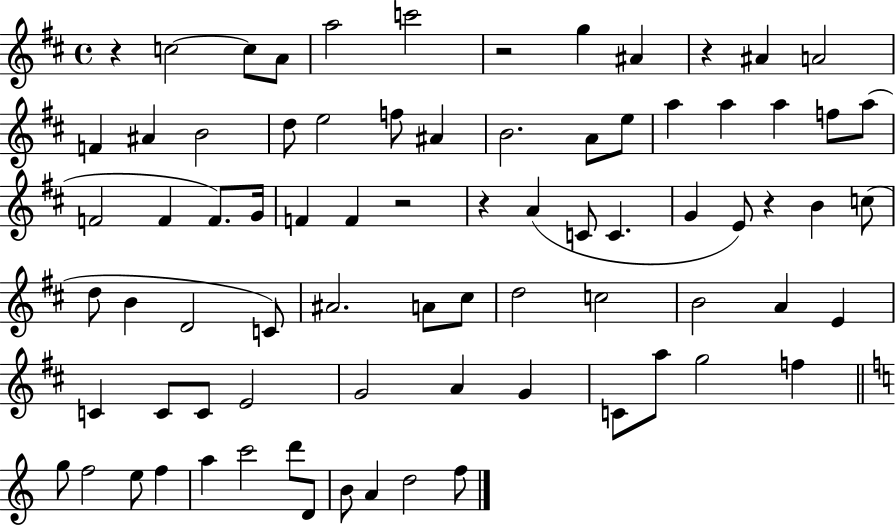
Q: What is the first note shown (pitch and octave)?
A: C5